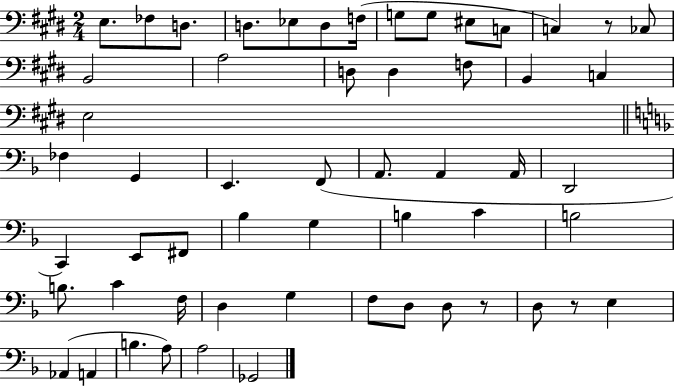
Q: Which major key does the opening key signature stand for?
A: E major